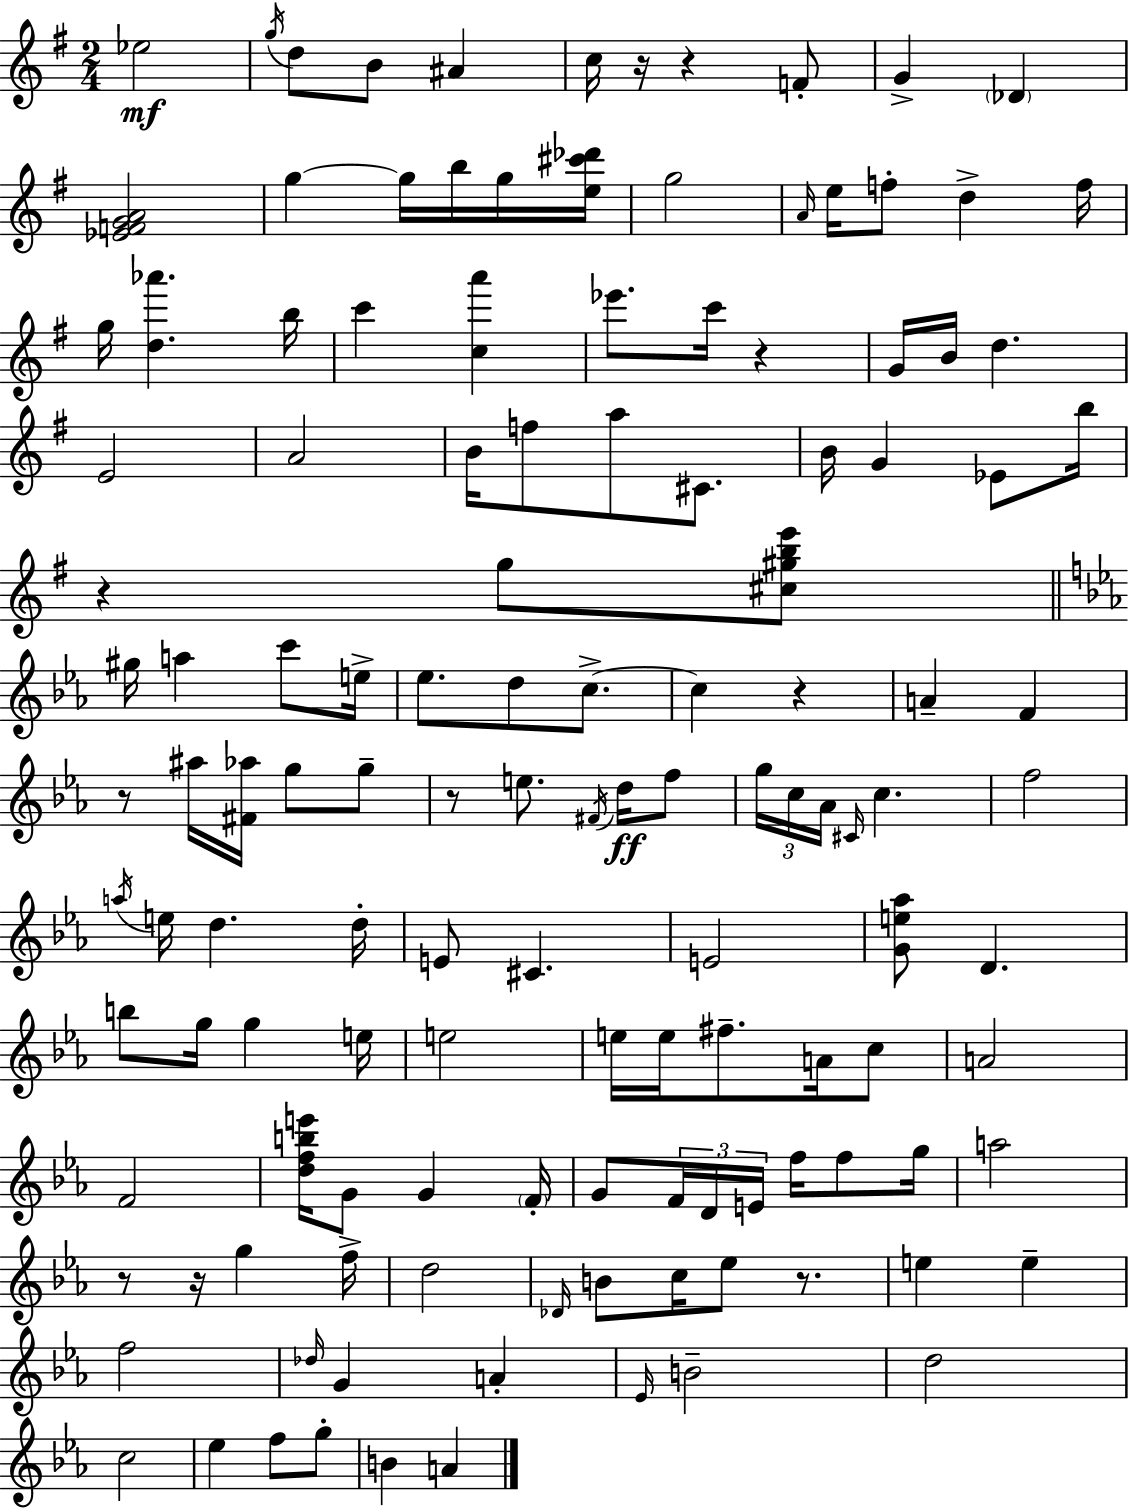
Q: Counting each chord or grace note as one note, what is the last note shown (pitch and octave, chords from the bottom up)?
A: A4